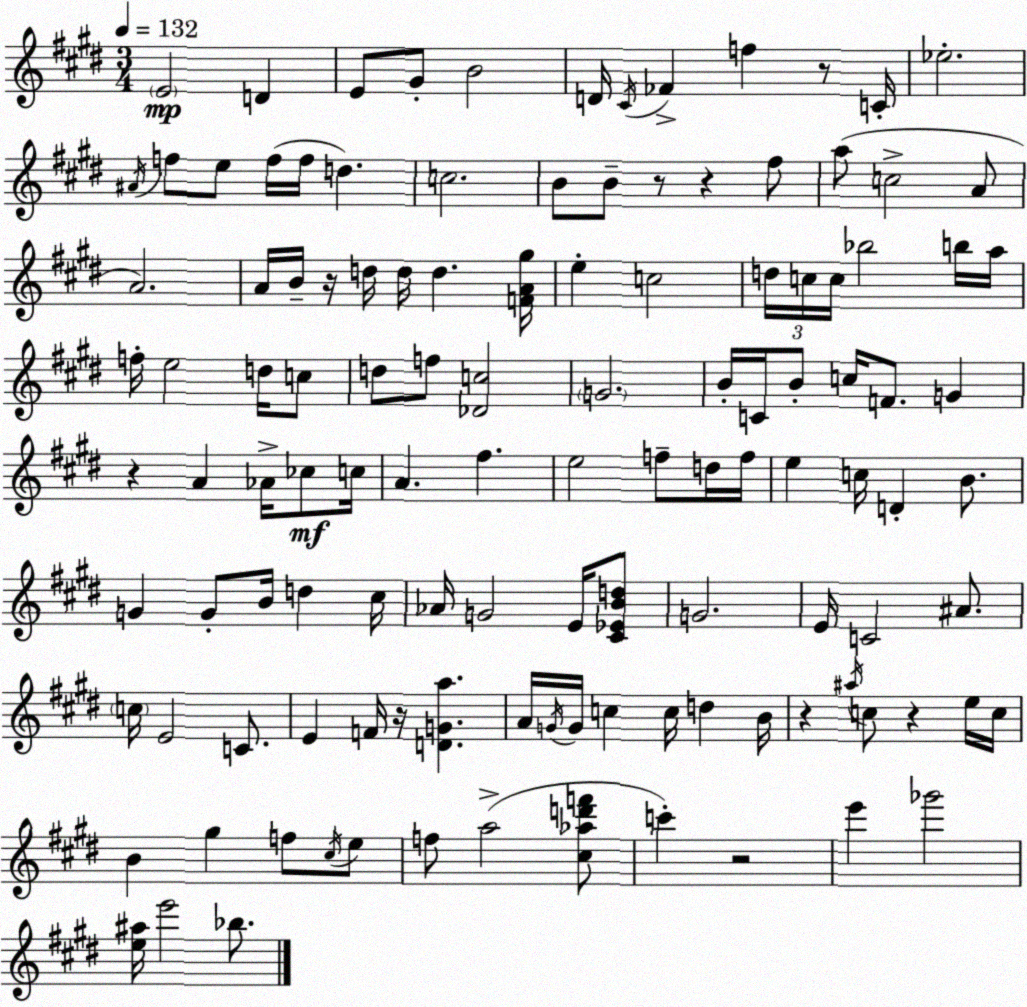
X:1
T:
M:3/4
L:1/8
Q:1/4=132
K:E
!mp!E4 =D2 | E .G B4 | =D/2 {/C/2} !accent!_F2 =f2 z .=C/2 | ._e6 |
{/^A/2} =f e (=f/2 =f/2 =d3) | =c6 | B !tenuto!B z z2 f | (a !accent!=c4 A |
A6) | A/2 !tenuto!B/2 z/2 =d/2 =d/2 =d3 [=FAg]/2 | .e2 =c4 | (3=d/2 =c/2 =c/2 _b4 =b/2 a/2 |
.=f/2 e4 =d/2 =c | =d =f [_D=c]4 | =G6 | .B/2 =C/2 .B =c/2 =F3/2 =G2 |
z2 A2 !accent!_A/2 !mf!_c =c/2 | A3 f3 | e4 !tenuto!=f =d/2 =f/2 | e2 =c/2 .=D2 B3/2 |
=G2 .=G B/2 =d2 c/2 | _A/2 =G4 E/2 [C_EB=d] | =G6 | E/2 =C4 ^A3/2 |
=c/2 E4 =C3/2 | E2 =F/2 z/2 [=D=Ga]3 | A/2 {/=G/2} =G/2 =c2 =c/2 =d2 B/2 | z2 {/^a/2} =c z2 e/2 =c/2 |
B2 g2 =f {/c/2} e | =f (!accent!a4 [c_a=d'=f'] | .=c'2) z4 | e'2 _g'4 |
[e^a]/2 e'4 _b3/2 |]